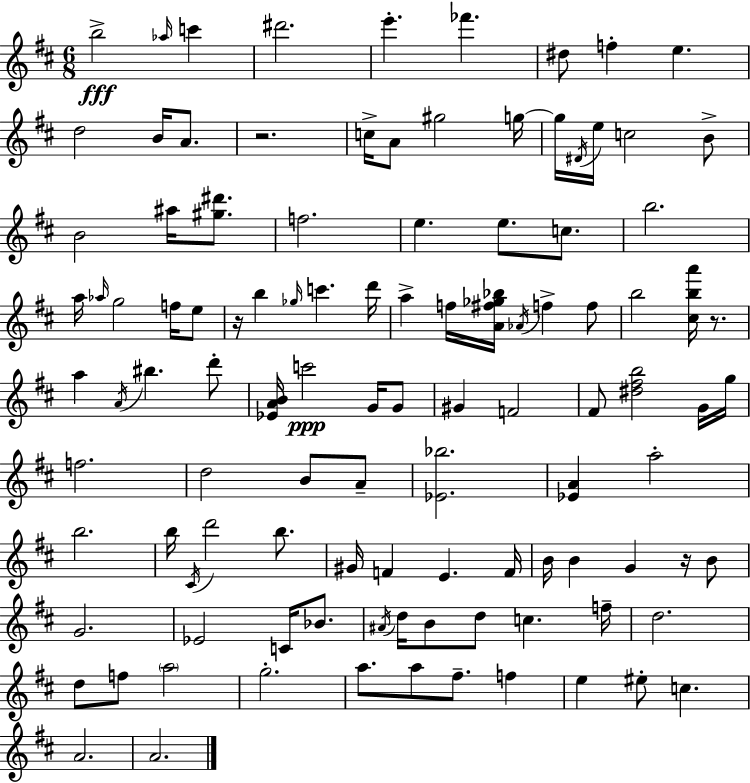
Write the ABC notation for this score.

X:1
T:
M:6/8
L:1/8
K:D
!fff!!accent!b4 {_a/2} =c'2 | ^d'6 | .e'3 _f'3 | ^d .=f2 e3 |
d4 B/2 A3/2 | z6 | !accent!=c/2 A ^g4 =g/2- | g/2 {/^D/2} e/2 =c4 !accent!B |
B4 ^a/2 [^g^d']3/2 | =f6 | e3 e3/2 =c3/2 | b6 |
a/2 {_a/2} g4 =f/2 e | z/2 b2 {_g/2} =c'3 d'/2 | !accent!a2 =f/2 [A^f_g_b]/2 {/_A/2} !accent!=f2 =f | b4 [cba']/2 z3/2 |
a2 {/A/2} ^b3 .d' | [_EAB]/2 !ppp!=c'4 G/2 G | ^G2 =F4 | F [^dfb]4 G/2 g/2 |
=f6 | d4 B !tenuto!A | [_E_b]6 | [_EA]2 .a4 |
b6 | b/2 {/C/2} d'4 b3/2 | ^G/2 =F2 E3 =F/2 | B/2 B2 G2 z/2 B |
G6 | _E4 =C/2 _B3/2 | {/^A/2} d/2 B d =c3 !tenuto!=f/2 | d6 |
d =f a4 | .g6 | a3/2 a !tenuto!f3/2 =f2 | e2 .^e =c3 |
A6 | A6 |]